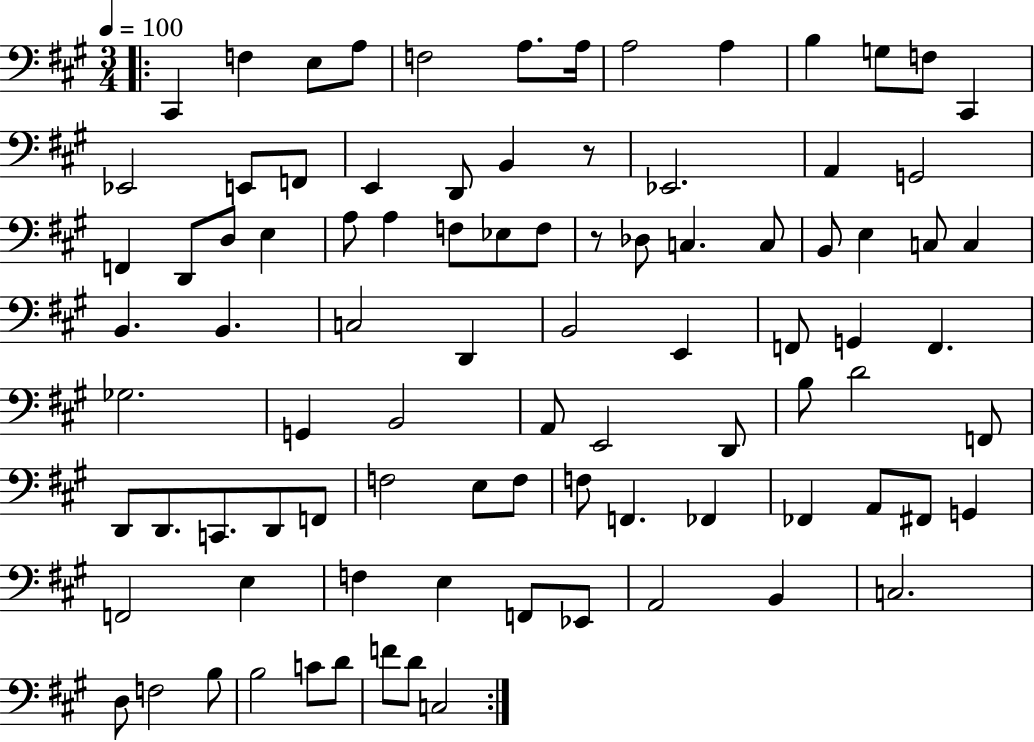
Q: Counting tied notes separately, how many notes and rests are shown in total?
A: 91